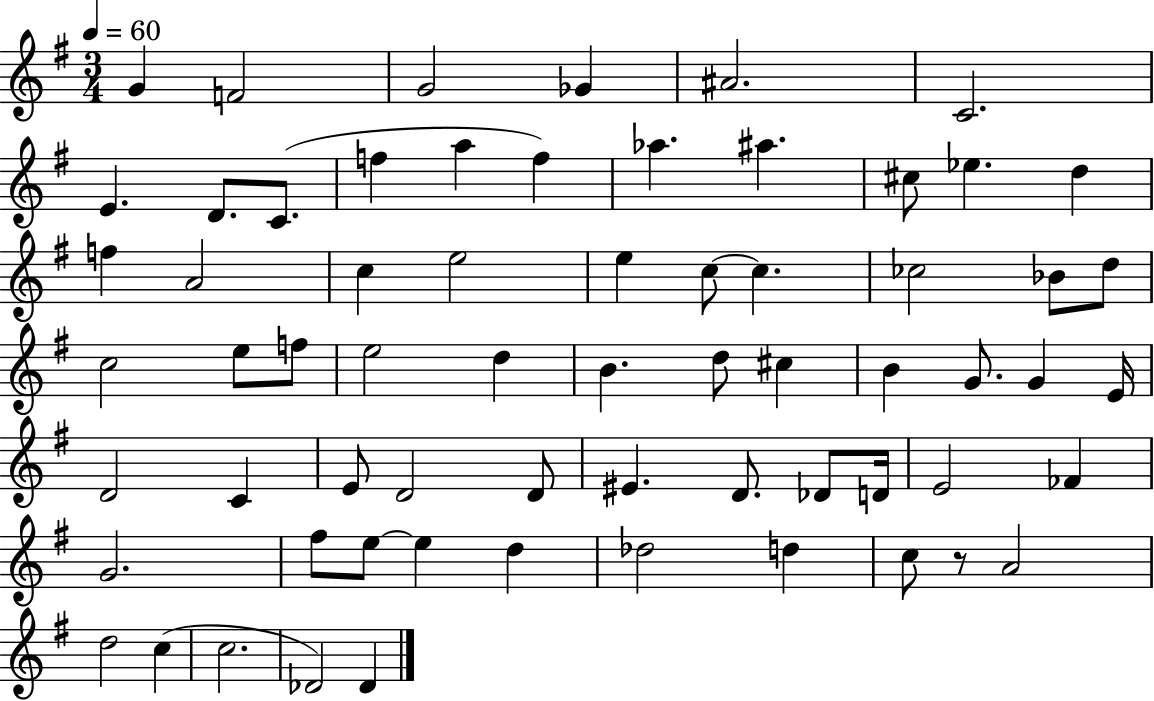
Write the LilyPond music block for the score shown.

{
  \clef treble
  \numericTimeSignature
  \time 3/4
  \key g \major
  \tempo 4 = 60
  g'4 f'2 | g'2 ges'4 | ais'2. | c'2. | \break e'4. d'8. c'8.( | f''4 a''4 f''4) | aes''4. ais''4. | cis''8 ees''4. d''4 | \break f''4 a'2 | c''4 e''2 | e''4 c''8~ c''4. | ces''2 bes'8 d''8 | \break c''2 e''8 f''8 | e''2 d''4 | b'4. d''8 cis''4 | b'4 g'8. g'4 e'16 | \break d'2 c'4 | e'8 d'2 d'8 | eis'4. d'8. des'8 d'16 | e'2 fes'4 | \break g'2. | fis''8 e''8~ e''4 d''4 | des''2 d''4 | c''8 r8 a'2 | \break d''2 c''4( | c''2. | des'2) des'4 | \bar "|."
}